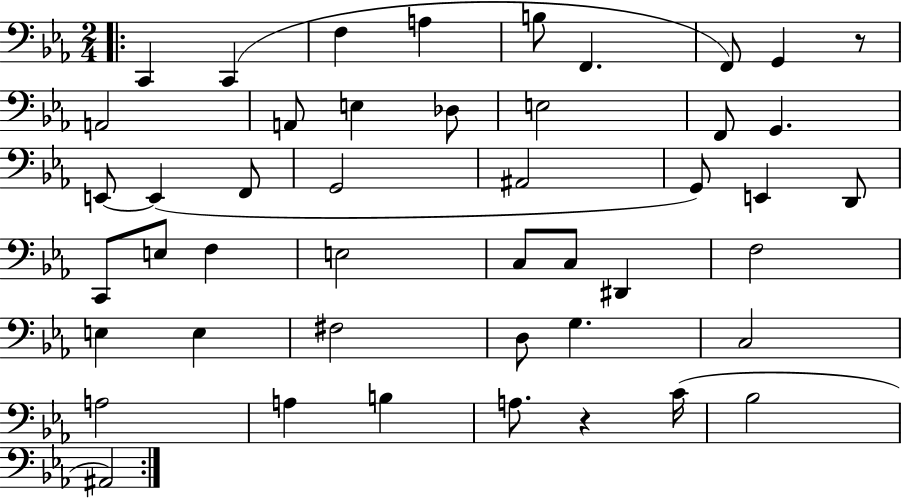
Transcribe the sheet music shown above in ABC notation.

X:1
T:
M:2/4
L:1/8
K:Eb clef=bass
|: C,,2 (C,,2 | F,2 =A,2 | =B, F,,3 | F,,) G,,2 z |
=A,,4 | =A,, =E,2 _D, | =E,4 | F,, G,,3 |
=E,,- (=E,,2 F,, | G,,4 | ^A,,4 | G,,) =E,,2 D,, |
C,, =E, F,2 | =E,4 | C, C, ^D,,2 | F,4 |
=E,2 =E,2 | ^F,4 | D, G,3 | C,4 |
=A,4 | =A,2 =B,2 | =A,3/2 z2 (C/2 | B,4 |
^A,,4) :|